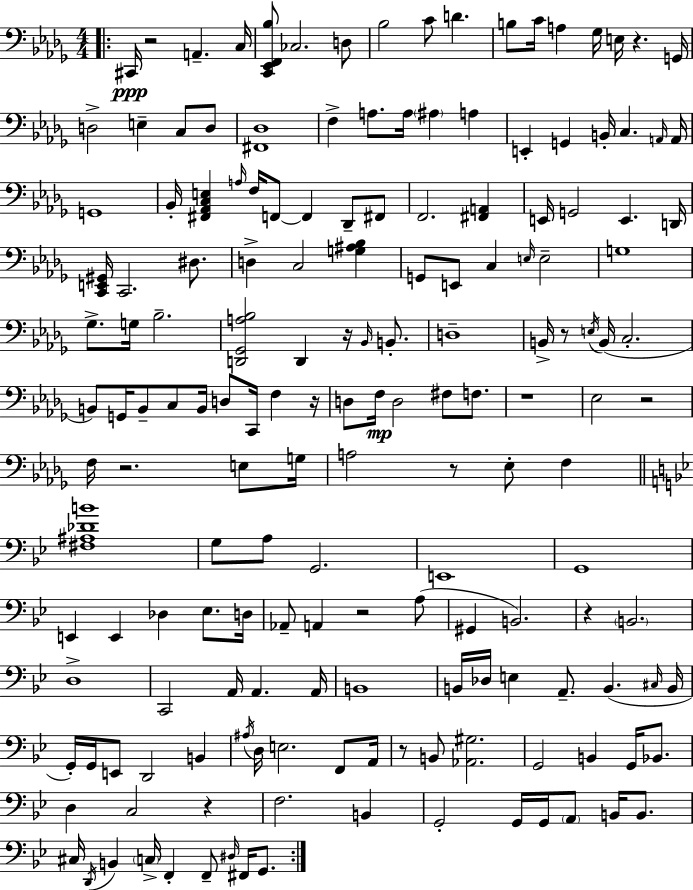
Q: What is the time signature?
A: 4/4